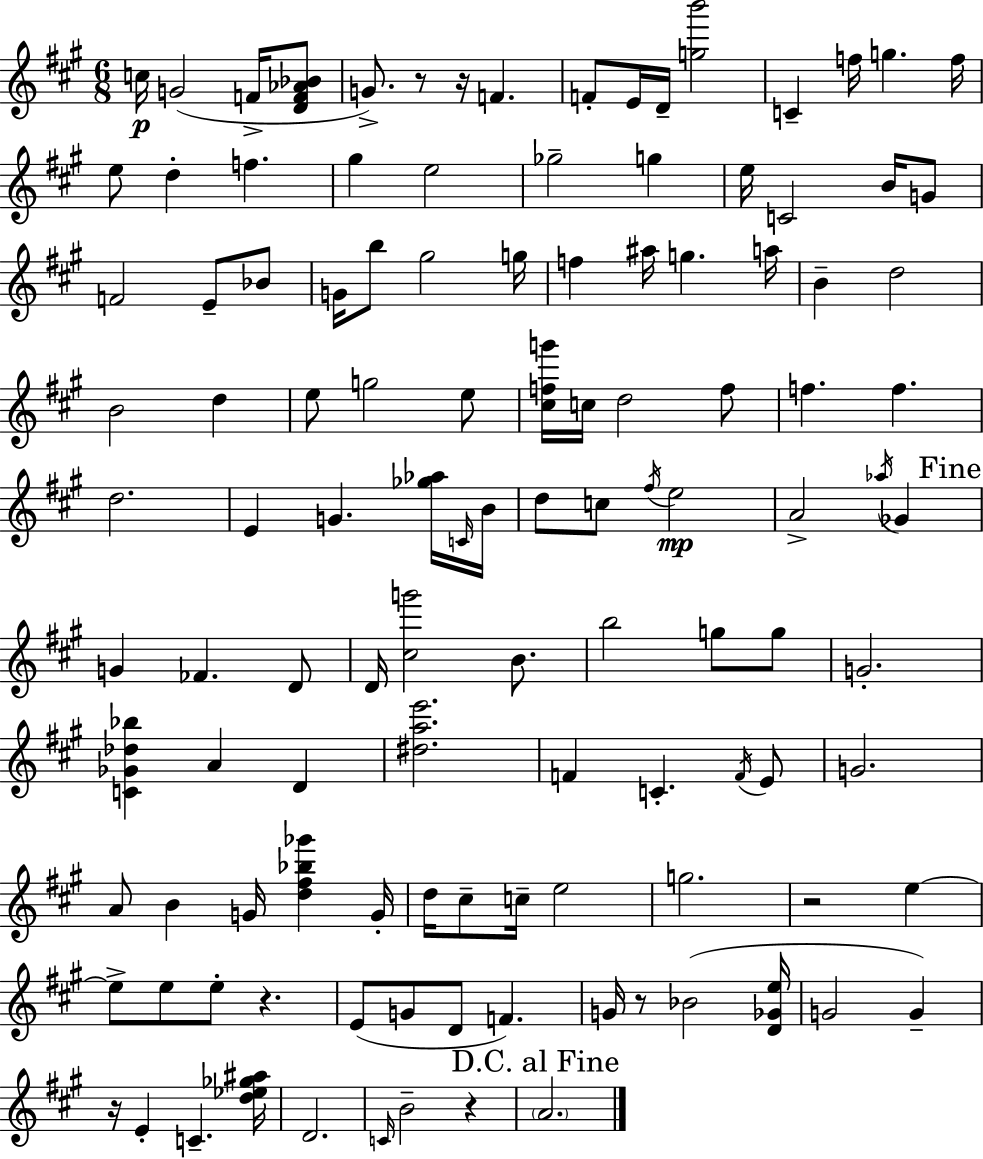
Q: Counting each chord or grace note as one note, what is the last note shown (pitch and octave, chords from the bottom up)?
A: A4